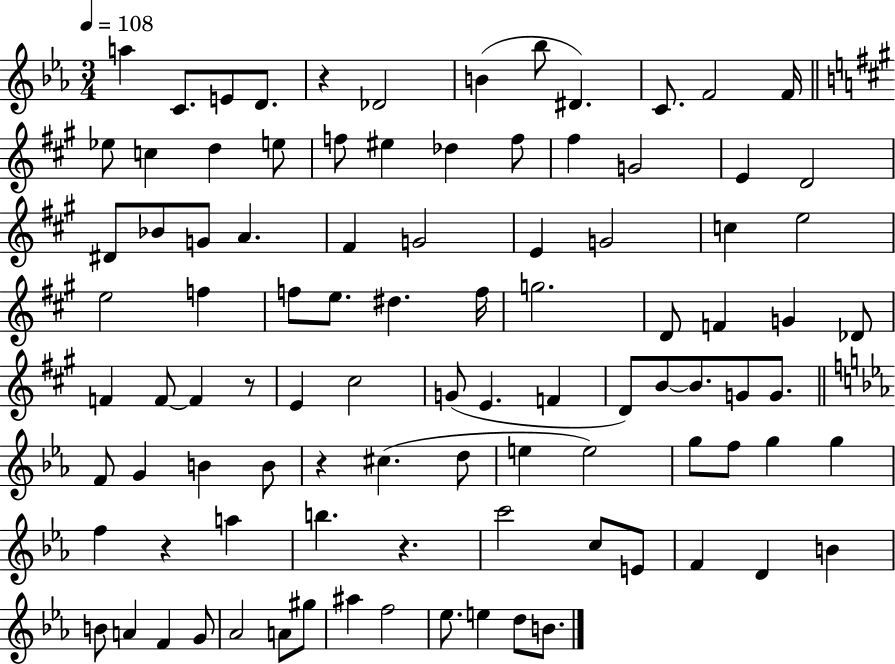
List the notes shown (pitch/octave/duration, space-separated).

A5/q C4/e. E4/e D4/e. R/q Db4/h B4/q Bb5/e D#4/q. C4/e. F4/h F4/s Eb5/e C5/q D5/q E5/e F5/e E#5/q Db5/q F5/e F#5/q G4/h E4/q D4/h D#4/e Bb4/e G4/e A4/q. F#4/q G4/h E4/q G4/h C5/q E5/h E5/h F5/q F5/e E5/e. D#5/q. F5/s G5/h. D4/e F4/q G4/q Db4/e F4/q F4/e F4/q R/e E4/q C#5/h G4/e E4/q. F4/q D4/e B4/e B4/e. G4/e G4/e. F4/e G4/q B4/q B4/e R/q C#5/q. D5/e E5/q E5/h G5/e F5/e G5/q G5/q F5/q R/q A5/q B5/q. R/q. C6/h C5/e E4/e F4/q D4/q B4/q B4/e A4/q F4/q G4/e Ab4/h A4/e G#5/e A#5/q F5/h Eb5/e. E5/q D5/e B4/e.